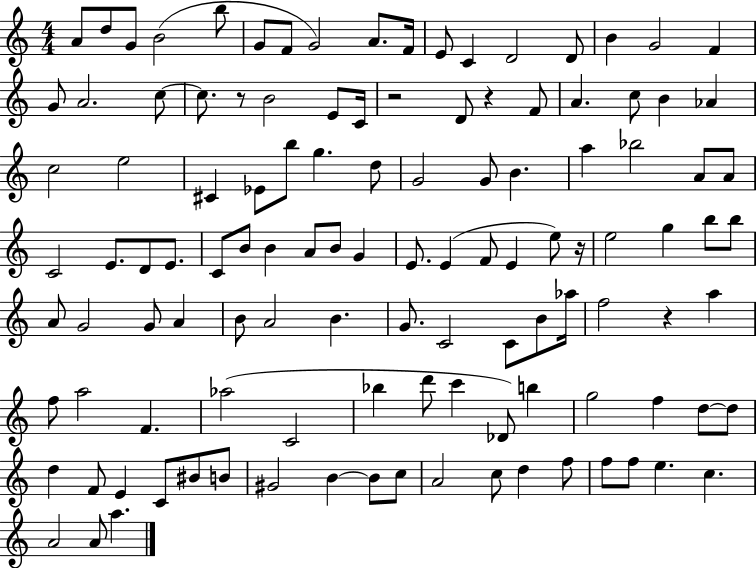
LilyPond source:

{
  \clef treble
  \numericTimeSignature
  \time 4/4
  \key c \major
  a'8 d''8 g'8 b'2( b''8 | g'8 f'8 g'2) a'8. f'16 | e'8 c'4 d'2 d'8 | b'4 g'2 f'4 | \break g'8 a'2. c''8~ | c''8. r8 b'2 e'8 c'16 | r2 d'8 r4 f'8 | a'4. c''8 b'4 aes'4 | \break c''2 e''2 | cis'4 ees'8 b''8 g''4. d''8 | g'2 g'8 b'4. | a''4 bes''2 a'8 a'8 | \break c'2 e'8. d'8 e'8. | c'8 b'8 b'4 a'8 b'8 g'4 | e'8. e'4( f'8 e'4 e''8) r16 | e''2 g''4 b''8 b''8 | \break a'8 g'2 g'8 a'4 | b'8 a'2 b'4. | g'8. c'2 c'8 b'8 aes''16 | f''2 r4 a''4 | \break f''8 a''2 f'4. | aes''2( c'2 | bes''4 d'''8 c'''4 des'8) b''4 | g''2 f''4 d''8~ d''8 | \break d''4 f'8 e'4 c'8 bis'8 b'8 | gis'2 b'4~ b'8 c''8 | a'2 c''8 d''4 f''8 | f''8 f''8 e''4. c''4. | \break a'2 a'8 a''4. | \bar "|."
}